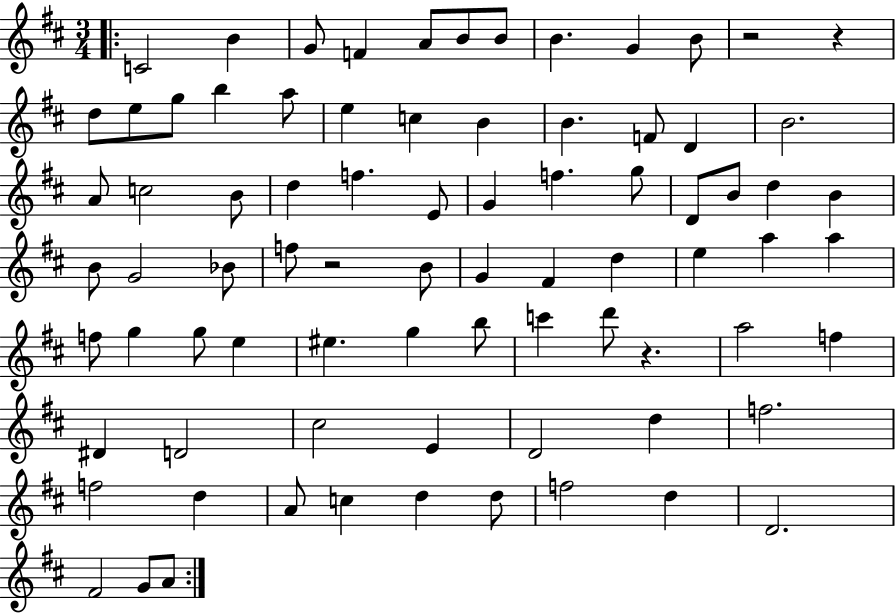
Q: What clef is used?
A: treble